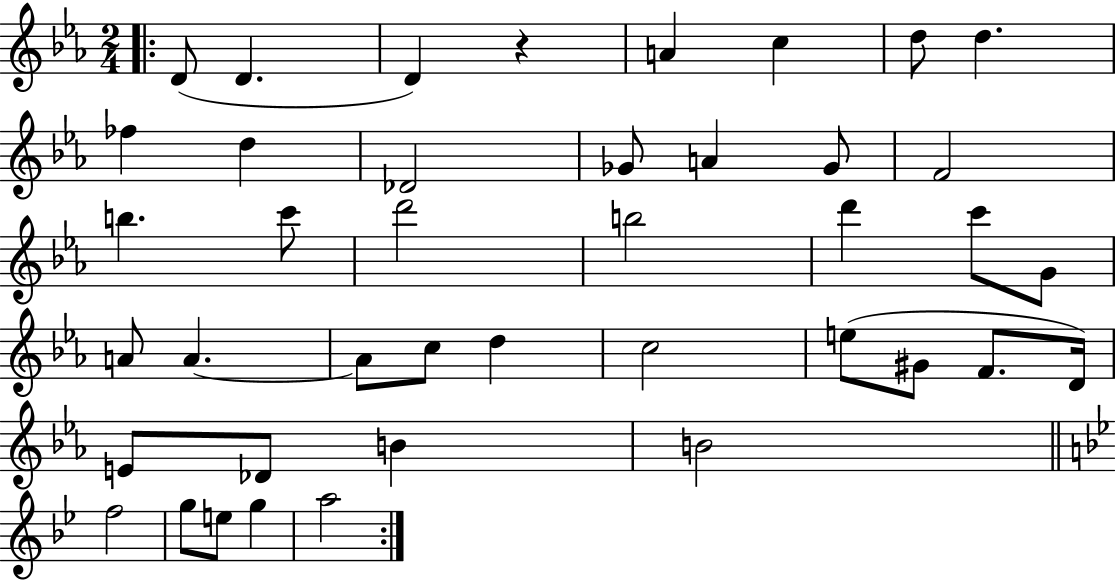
{
  \clef treble
  \numericTimeSignature
  \time 2/4
  \key ees \major
  \repeat volta 2 { \bar ".|:" d'8( d'4. | d'4) r4 | a'4 c''4 | d''8 d''4. | \break fes''4 d''4 | des'2 | ges'8 a'4 ges'8 | f'2 | \break b''4. c'''8 | d'''2 | b''2 | d'''4 c'''8 g'8 | \break a'8 a'4.~ | a'8 c''8 d''4 | c''2 | e''8( gis'8 f'8. d'16) | \break e'8 des'8 b'4 | b'2 | \bar "||" \break \key bes \major f''2 | g''8 e''8 g''4 | a''2 | }
}